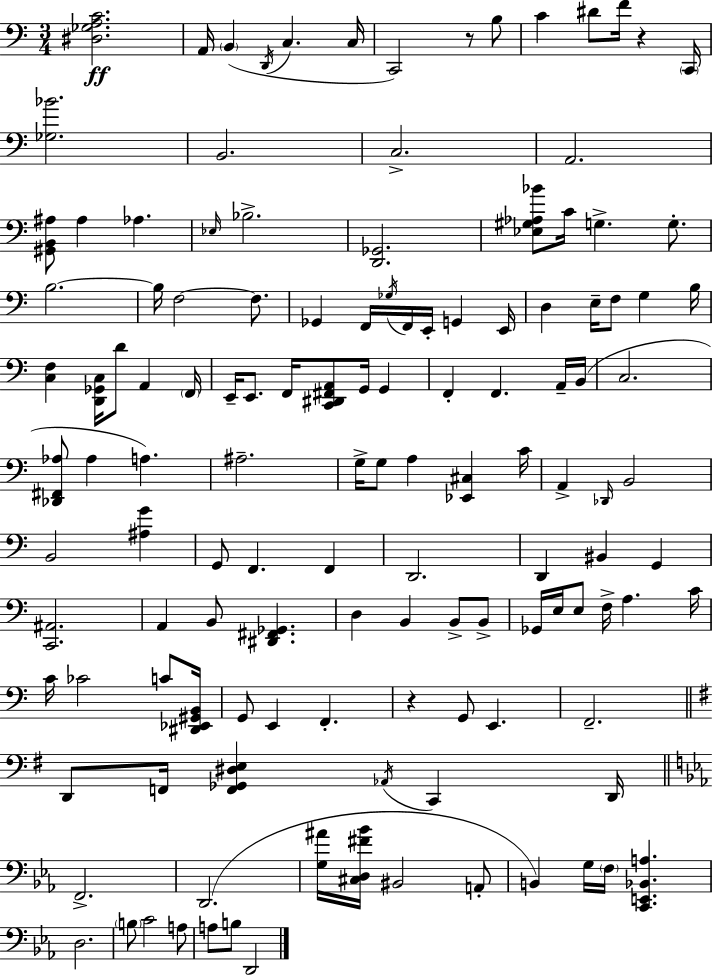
{
  \clef bass
  \numericTimeSignature
  \time 3/4
  \key c \major
  <dis ges a c'>2.\ff | a,16 \parenthesize b,4( \acciaccatura { d,16 } c4. c16 | c,2) r8 b8 | c'4 dis'8 f'16 r4 \parenthesize c,16 | \break <ges bes'>2. | b,2. | c2.-> | a,2. | \break <gis, b, ais>8 ais4 aes4. | \grace { ees16 } bes2.-> | <d, ges,>2. | <ees gis aes bes'>8 c'16 g4.-> g8.-. | \break b2.~ | b16 f2~ f8. | ges,4 f,16 \acciaccatura { ges16 } f,16 e,16-. g,4 e,16 | d4 e16-- f8 g4 b16 | \break <c f>4 <d, ges, c>16 d'8 a,4 \parenthesize f,16 | e,16-- e,8. f,16 <c, dis, fis, a,>8 g,16 g,4 | f,4-. f,4. a,16-- b,16( | c2. | \break <des, fis, aes>8 aes4 a4.) | ais2.-- | g16-> g8 a4 <ees, cis>4 c'16 | a,4-> \grace { des,16 } b,2 | \break b,2 <ais g'>4 | g,8 f,4. f,4 | d,2. | d,4 bis,4 g,4 | \break <c, ais,>2. | a,4 b,8 <dis, fis, ges,>4. | d4 b,4 b,8-> b,8-> | ges,16 e16 e8 f16-> a4. c'16 | \break c'16 ces'2 c'8 <dis, ees, gis, b,>16 | g,8 e,4 f,4.-. | r4 g,8 e,4. | f,2.-- | \break \bar "||" \break \key g \major d,8 f,16 <f, ges, dis e>4 \acciaccatura { aes,16 } c,4 d,16 | \bar "||" \break \key ees \major f,2.-> | d,2.( | <g ais'>16 <cis d fis' bes'>16 bis,2 a,8-. | b,4) g16 \parenthesize f16 <c, e, bes, a>4. | \break d2. | \parenthesize b8 c'2 a8 | a8 b8 d,2 | \bar "|."
}